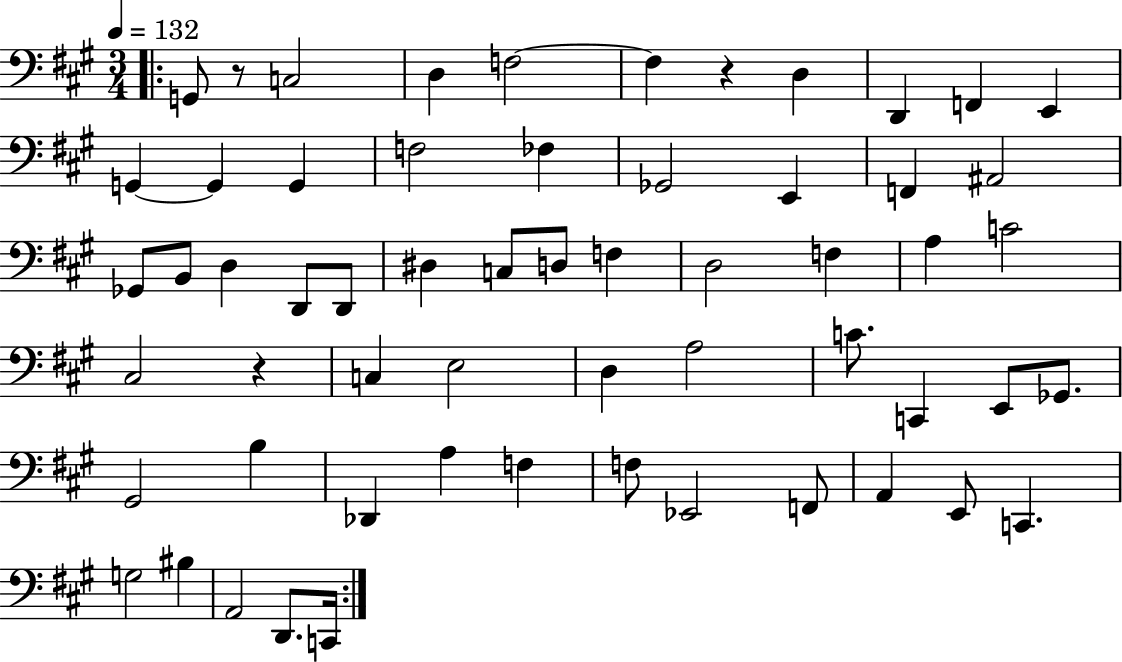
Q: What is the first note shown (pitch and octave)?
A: G2